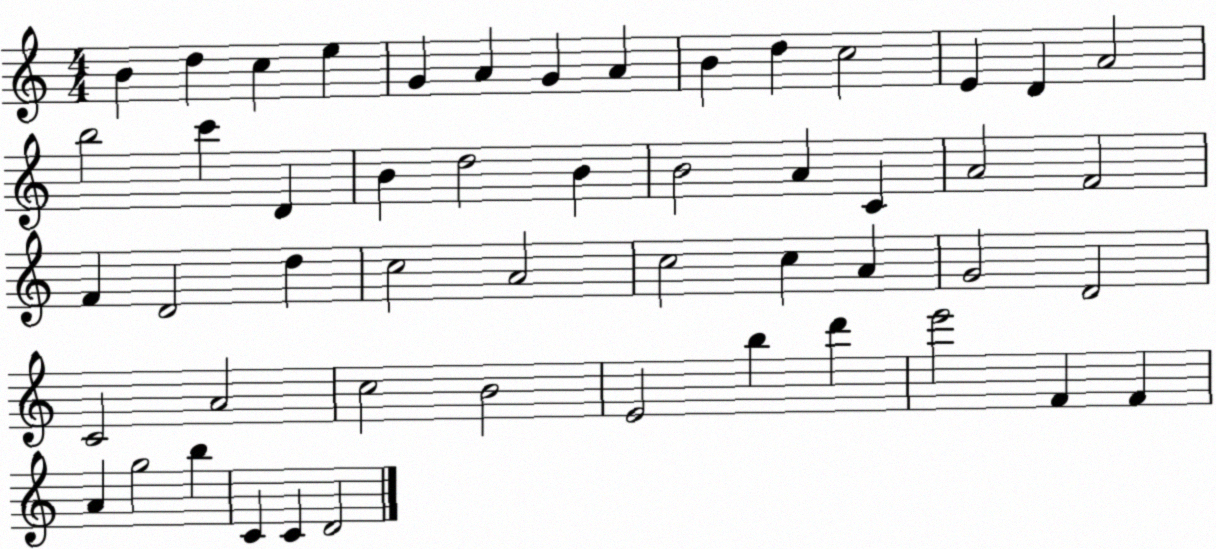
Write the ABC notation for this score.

X:1
T:
M:4/4
L:1/8
K:C
B2 d2 c2 e2 | G2 A2 G2 A2 | B2 d2 c4 | E2 D2 A4 |
b4 c'2 D2 | B2 d4 B2 | B4 A2 C2 | A4 F4 |
F2 D4 d2 | c4 A4 | c4 c2 A2 | G4 D4 |
C4 A4 | c4 B4 | E4 b2 d'2 | e'4 F2 F2 |
A2 g4 b2 | C2 C2 D4 |]